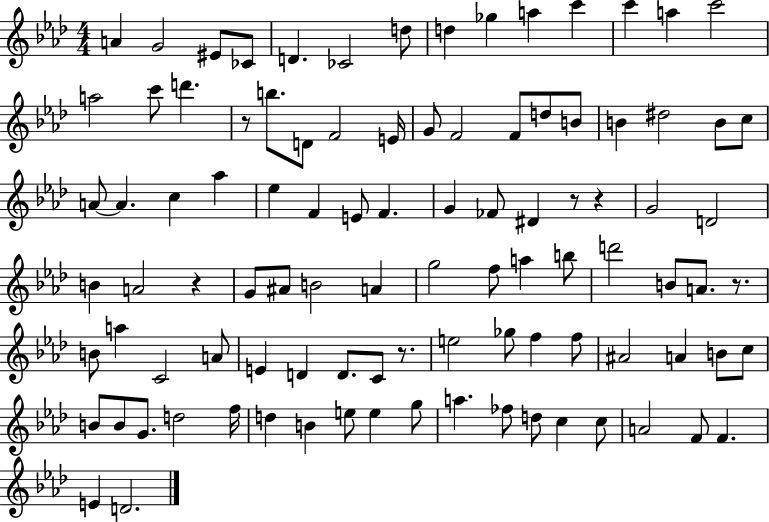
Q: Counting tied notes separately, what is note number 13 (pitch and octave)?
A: A5